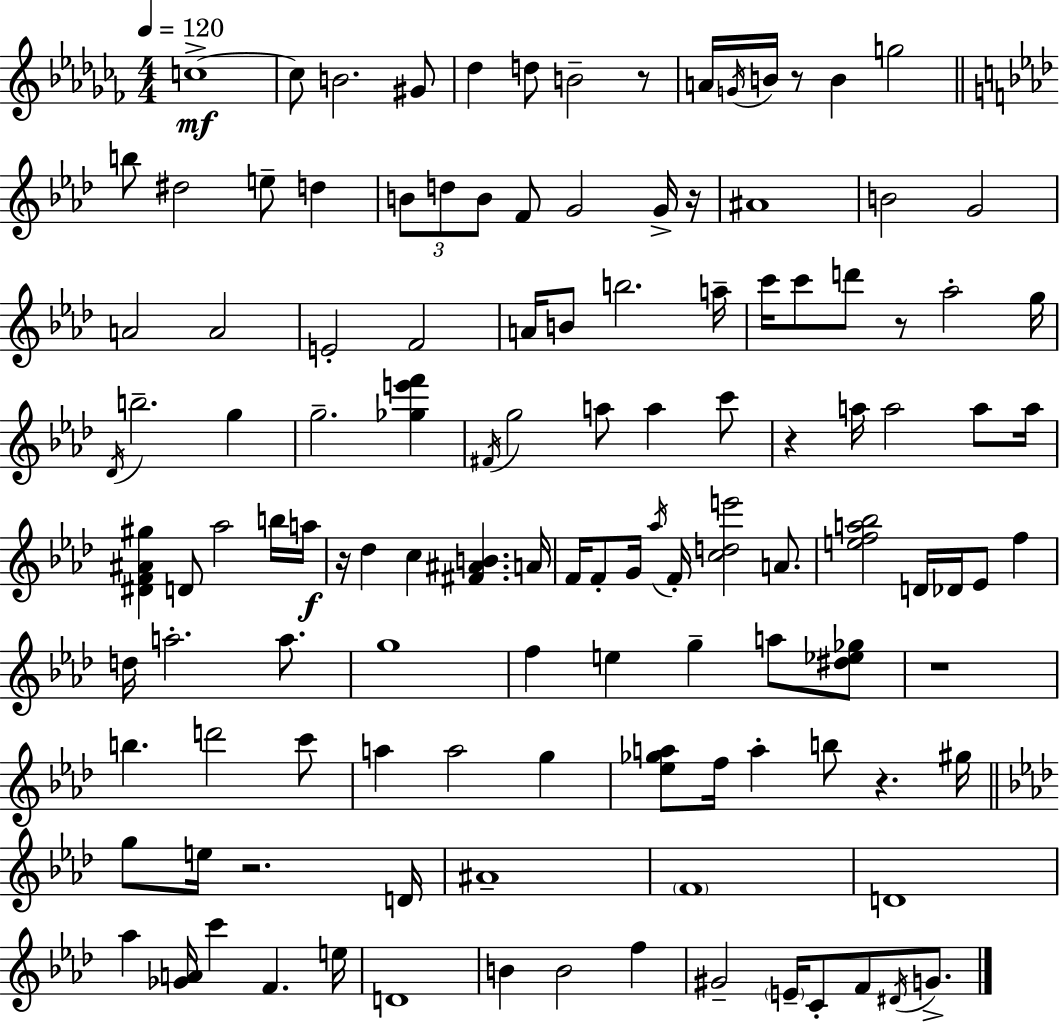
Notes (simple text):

C5/w C5/e B4/h. G#4/e Db5/q D5/e B4/h R/e A4/s {G4/s} B4/s R/e B4/q G5/h B5/e D#5/h E5/e D5/q 3(B4/e D5/e B4/e) F4/e G4/h G4/s R/s A#4/w B4/h G4/h A4/h A4/h E4/h F4/h A4/s B4/e B5/h. A5/s C6/s C6/e D6/e R/e Ab5/h G5/s {Db4/s} B5/h. G5/q G5/h. [Gb5,E6,F6]/q {F#4/s} G5/h A5/e A5/q C6/e R/q A5/s A5/h A5/e A5/s [D#4,F4,A#4,G#5]/q D4/e Ab5/h B5/s A5/s R/s Db5/q C5/q [F#4,A#4,B4]/q. A4/s F4/s F4/e G4/s {Ab5/s} F4/s [C5,D5,E6]/h A4/e. [E5,F5,A5,Bb5]/h D4/s Db4/s Eb4/e F5/q D5/s A5/h. A5/e. G5/w F5/q E5/q G5/q A5/e [D#5,Eb5,Gb5]/e R/w B5/q. D6/h C6/e A5/q A5/h G5/q [Eb5,Gb5,A5]/e F5/s A5/q B5/e R/q. G#5/s G5/e E5/s R/h. D4/s A#4/w F4/w D4/w Ab5/q [Gb4,A4]/s C6/q F4/q. E5/s D4/w B4/q B4/h F5/q G#4/h E4/s C4/e F4/e {D#4/s} G4/e.